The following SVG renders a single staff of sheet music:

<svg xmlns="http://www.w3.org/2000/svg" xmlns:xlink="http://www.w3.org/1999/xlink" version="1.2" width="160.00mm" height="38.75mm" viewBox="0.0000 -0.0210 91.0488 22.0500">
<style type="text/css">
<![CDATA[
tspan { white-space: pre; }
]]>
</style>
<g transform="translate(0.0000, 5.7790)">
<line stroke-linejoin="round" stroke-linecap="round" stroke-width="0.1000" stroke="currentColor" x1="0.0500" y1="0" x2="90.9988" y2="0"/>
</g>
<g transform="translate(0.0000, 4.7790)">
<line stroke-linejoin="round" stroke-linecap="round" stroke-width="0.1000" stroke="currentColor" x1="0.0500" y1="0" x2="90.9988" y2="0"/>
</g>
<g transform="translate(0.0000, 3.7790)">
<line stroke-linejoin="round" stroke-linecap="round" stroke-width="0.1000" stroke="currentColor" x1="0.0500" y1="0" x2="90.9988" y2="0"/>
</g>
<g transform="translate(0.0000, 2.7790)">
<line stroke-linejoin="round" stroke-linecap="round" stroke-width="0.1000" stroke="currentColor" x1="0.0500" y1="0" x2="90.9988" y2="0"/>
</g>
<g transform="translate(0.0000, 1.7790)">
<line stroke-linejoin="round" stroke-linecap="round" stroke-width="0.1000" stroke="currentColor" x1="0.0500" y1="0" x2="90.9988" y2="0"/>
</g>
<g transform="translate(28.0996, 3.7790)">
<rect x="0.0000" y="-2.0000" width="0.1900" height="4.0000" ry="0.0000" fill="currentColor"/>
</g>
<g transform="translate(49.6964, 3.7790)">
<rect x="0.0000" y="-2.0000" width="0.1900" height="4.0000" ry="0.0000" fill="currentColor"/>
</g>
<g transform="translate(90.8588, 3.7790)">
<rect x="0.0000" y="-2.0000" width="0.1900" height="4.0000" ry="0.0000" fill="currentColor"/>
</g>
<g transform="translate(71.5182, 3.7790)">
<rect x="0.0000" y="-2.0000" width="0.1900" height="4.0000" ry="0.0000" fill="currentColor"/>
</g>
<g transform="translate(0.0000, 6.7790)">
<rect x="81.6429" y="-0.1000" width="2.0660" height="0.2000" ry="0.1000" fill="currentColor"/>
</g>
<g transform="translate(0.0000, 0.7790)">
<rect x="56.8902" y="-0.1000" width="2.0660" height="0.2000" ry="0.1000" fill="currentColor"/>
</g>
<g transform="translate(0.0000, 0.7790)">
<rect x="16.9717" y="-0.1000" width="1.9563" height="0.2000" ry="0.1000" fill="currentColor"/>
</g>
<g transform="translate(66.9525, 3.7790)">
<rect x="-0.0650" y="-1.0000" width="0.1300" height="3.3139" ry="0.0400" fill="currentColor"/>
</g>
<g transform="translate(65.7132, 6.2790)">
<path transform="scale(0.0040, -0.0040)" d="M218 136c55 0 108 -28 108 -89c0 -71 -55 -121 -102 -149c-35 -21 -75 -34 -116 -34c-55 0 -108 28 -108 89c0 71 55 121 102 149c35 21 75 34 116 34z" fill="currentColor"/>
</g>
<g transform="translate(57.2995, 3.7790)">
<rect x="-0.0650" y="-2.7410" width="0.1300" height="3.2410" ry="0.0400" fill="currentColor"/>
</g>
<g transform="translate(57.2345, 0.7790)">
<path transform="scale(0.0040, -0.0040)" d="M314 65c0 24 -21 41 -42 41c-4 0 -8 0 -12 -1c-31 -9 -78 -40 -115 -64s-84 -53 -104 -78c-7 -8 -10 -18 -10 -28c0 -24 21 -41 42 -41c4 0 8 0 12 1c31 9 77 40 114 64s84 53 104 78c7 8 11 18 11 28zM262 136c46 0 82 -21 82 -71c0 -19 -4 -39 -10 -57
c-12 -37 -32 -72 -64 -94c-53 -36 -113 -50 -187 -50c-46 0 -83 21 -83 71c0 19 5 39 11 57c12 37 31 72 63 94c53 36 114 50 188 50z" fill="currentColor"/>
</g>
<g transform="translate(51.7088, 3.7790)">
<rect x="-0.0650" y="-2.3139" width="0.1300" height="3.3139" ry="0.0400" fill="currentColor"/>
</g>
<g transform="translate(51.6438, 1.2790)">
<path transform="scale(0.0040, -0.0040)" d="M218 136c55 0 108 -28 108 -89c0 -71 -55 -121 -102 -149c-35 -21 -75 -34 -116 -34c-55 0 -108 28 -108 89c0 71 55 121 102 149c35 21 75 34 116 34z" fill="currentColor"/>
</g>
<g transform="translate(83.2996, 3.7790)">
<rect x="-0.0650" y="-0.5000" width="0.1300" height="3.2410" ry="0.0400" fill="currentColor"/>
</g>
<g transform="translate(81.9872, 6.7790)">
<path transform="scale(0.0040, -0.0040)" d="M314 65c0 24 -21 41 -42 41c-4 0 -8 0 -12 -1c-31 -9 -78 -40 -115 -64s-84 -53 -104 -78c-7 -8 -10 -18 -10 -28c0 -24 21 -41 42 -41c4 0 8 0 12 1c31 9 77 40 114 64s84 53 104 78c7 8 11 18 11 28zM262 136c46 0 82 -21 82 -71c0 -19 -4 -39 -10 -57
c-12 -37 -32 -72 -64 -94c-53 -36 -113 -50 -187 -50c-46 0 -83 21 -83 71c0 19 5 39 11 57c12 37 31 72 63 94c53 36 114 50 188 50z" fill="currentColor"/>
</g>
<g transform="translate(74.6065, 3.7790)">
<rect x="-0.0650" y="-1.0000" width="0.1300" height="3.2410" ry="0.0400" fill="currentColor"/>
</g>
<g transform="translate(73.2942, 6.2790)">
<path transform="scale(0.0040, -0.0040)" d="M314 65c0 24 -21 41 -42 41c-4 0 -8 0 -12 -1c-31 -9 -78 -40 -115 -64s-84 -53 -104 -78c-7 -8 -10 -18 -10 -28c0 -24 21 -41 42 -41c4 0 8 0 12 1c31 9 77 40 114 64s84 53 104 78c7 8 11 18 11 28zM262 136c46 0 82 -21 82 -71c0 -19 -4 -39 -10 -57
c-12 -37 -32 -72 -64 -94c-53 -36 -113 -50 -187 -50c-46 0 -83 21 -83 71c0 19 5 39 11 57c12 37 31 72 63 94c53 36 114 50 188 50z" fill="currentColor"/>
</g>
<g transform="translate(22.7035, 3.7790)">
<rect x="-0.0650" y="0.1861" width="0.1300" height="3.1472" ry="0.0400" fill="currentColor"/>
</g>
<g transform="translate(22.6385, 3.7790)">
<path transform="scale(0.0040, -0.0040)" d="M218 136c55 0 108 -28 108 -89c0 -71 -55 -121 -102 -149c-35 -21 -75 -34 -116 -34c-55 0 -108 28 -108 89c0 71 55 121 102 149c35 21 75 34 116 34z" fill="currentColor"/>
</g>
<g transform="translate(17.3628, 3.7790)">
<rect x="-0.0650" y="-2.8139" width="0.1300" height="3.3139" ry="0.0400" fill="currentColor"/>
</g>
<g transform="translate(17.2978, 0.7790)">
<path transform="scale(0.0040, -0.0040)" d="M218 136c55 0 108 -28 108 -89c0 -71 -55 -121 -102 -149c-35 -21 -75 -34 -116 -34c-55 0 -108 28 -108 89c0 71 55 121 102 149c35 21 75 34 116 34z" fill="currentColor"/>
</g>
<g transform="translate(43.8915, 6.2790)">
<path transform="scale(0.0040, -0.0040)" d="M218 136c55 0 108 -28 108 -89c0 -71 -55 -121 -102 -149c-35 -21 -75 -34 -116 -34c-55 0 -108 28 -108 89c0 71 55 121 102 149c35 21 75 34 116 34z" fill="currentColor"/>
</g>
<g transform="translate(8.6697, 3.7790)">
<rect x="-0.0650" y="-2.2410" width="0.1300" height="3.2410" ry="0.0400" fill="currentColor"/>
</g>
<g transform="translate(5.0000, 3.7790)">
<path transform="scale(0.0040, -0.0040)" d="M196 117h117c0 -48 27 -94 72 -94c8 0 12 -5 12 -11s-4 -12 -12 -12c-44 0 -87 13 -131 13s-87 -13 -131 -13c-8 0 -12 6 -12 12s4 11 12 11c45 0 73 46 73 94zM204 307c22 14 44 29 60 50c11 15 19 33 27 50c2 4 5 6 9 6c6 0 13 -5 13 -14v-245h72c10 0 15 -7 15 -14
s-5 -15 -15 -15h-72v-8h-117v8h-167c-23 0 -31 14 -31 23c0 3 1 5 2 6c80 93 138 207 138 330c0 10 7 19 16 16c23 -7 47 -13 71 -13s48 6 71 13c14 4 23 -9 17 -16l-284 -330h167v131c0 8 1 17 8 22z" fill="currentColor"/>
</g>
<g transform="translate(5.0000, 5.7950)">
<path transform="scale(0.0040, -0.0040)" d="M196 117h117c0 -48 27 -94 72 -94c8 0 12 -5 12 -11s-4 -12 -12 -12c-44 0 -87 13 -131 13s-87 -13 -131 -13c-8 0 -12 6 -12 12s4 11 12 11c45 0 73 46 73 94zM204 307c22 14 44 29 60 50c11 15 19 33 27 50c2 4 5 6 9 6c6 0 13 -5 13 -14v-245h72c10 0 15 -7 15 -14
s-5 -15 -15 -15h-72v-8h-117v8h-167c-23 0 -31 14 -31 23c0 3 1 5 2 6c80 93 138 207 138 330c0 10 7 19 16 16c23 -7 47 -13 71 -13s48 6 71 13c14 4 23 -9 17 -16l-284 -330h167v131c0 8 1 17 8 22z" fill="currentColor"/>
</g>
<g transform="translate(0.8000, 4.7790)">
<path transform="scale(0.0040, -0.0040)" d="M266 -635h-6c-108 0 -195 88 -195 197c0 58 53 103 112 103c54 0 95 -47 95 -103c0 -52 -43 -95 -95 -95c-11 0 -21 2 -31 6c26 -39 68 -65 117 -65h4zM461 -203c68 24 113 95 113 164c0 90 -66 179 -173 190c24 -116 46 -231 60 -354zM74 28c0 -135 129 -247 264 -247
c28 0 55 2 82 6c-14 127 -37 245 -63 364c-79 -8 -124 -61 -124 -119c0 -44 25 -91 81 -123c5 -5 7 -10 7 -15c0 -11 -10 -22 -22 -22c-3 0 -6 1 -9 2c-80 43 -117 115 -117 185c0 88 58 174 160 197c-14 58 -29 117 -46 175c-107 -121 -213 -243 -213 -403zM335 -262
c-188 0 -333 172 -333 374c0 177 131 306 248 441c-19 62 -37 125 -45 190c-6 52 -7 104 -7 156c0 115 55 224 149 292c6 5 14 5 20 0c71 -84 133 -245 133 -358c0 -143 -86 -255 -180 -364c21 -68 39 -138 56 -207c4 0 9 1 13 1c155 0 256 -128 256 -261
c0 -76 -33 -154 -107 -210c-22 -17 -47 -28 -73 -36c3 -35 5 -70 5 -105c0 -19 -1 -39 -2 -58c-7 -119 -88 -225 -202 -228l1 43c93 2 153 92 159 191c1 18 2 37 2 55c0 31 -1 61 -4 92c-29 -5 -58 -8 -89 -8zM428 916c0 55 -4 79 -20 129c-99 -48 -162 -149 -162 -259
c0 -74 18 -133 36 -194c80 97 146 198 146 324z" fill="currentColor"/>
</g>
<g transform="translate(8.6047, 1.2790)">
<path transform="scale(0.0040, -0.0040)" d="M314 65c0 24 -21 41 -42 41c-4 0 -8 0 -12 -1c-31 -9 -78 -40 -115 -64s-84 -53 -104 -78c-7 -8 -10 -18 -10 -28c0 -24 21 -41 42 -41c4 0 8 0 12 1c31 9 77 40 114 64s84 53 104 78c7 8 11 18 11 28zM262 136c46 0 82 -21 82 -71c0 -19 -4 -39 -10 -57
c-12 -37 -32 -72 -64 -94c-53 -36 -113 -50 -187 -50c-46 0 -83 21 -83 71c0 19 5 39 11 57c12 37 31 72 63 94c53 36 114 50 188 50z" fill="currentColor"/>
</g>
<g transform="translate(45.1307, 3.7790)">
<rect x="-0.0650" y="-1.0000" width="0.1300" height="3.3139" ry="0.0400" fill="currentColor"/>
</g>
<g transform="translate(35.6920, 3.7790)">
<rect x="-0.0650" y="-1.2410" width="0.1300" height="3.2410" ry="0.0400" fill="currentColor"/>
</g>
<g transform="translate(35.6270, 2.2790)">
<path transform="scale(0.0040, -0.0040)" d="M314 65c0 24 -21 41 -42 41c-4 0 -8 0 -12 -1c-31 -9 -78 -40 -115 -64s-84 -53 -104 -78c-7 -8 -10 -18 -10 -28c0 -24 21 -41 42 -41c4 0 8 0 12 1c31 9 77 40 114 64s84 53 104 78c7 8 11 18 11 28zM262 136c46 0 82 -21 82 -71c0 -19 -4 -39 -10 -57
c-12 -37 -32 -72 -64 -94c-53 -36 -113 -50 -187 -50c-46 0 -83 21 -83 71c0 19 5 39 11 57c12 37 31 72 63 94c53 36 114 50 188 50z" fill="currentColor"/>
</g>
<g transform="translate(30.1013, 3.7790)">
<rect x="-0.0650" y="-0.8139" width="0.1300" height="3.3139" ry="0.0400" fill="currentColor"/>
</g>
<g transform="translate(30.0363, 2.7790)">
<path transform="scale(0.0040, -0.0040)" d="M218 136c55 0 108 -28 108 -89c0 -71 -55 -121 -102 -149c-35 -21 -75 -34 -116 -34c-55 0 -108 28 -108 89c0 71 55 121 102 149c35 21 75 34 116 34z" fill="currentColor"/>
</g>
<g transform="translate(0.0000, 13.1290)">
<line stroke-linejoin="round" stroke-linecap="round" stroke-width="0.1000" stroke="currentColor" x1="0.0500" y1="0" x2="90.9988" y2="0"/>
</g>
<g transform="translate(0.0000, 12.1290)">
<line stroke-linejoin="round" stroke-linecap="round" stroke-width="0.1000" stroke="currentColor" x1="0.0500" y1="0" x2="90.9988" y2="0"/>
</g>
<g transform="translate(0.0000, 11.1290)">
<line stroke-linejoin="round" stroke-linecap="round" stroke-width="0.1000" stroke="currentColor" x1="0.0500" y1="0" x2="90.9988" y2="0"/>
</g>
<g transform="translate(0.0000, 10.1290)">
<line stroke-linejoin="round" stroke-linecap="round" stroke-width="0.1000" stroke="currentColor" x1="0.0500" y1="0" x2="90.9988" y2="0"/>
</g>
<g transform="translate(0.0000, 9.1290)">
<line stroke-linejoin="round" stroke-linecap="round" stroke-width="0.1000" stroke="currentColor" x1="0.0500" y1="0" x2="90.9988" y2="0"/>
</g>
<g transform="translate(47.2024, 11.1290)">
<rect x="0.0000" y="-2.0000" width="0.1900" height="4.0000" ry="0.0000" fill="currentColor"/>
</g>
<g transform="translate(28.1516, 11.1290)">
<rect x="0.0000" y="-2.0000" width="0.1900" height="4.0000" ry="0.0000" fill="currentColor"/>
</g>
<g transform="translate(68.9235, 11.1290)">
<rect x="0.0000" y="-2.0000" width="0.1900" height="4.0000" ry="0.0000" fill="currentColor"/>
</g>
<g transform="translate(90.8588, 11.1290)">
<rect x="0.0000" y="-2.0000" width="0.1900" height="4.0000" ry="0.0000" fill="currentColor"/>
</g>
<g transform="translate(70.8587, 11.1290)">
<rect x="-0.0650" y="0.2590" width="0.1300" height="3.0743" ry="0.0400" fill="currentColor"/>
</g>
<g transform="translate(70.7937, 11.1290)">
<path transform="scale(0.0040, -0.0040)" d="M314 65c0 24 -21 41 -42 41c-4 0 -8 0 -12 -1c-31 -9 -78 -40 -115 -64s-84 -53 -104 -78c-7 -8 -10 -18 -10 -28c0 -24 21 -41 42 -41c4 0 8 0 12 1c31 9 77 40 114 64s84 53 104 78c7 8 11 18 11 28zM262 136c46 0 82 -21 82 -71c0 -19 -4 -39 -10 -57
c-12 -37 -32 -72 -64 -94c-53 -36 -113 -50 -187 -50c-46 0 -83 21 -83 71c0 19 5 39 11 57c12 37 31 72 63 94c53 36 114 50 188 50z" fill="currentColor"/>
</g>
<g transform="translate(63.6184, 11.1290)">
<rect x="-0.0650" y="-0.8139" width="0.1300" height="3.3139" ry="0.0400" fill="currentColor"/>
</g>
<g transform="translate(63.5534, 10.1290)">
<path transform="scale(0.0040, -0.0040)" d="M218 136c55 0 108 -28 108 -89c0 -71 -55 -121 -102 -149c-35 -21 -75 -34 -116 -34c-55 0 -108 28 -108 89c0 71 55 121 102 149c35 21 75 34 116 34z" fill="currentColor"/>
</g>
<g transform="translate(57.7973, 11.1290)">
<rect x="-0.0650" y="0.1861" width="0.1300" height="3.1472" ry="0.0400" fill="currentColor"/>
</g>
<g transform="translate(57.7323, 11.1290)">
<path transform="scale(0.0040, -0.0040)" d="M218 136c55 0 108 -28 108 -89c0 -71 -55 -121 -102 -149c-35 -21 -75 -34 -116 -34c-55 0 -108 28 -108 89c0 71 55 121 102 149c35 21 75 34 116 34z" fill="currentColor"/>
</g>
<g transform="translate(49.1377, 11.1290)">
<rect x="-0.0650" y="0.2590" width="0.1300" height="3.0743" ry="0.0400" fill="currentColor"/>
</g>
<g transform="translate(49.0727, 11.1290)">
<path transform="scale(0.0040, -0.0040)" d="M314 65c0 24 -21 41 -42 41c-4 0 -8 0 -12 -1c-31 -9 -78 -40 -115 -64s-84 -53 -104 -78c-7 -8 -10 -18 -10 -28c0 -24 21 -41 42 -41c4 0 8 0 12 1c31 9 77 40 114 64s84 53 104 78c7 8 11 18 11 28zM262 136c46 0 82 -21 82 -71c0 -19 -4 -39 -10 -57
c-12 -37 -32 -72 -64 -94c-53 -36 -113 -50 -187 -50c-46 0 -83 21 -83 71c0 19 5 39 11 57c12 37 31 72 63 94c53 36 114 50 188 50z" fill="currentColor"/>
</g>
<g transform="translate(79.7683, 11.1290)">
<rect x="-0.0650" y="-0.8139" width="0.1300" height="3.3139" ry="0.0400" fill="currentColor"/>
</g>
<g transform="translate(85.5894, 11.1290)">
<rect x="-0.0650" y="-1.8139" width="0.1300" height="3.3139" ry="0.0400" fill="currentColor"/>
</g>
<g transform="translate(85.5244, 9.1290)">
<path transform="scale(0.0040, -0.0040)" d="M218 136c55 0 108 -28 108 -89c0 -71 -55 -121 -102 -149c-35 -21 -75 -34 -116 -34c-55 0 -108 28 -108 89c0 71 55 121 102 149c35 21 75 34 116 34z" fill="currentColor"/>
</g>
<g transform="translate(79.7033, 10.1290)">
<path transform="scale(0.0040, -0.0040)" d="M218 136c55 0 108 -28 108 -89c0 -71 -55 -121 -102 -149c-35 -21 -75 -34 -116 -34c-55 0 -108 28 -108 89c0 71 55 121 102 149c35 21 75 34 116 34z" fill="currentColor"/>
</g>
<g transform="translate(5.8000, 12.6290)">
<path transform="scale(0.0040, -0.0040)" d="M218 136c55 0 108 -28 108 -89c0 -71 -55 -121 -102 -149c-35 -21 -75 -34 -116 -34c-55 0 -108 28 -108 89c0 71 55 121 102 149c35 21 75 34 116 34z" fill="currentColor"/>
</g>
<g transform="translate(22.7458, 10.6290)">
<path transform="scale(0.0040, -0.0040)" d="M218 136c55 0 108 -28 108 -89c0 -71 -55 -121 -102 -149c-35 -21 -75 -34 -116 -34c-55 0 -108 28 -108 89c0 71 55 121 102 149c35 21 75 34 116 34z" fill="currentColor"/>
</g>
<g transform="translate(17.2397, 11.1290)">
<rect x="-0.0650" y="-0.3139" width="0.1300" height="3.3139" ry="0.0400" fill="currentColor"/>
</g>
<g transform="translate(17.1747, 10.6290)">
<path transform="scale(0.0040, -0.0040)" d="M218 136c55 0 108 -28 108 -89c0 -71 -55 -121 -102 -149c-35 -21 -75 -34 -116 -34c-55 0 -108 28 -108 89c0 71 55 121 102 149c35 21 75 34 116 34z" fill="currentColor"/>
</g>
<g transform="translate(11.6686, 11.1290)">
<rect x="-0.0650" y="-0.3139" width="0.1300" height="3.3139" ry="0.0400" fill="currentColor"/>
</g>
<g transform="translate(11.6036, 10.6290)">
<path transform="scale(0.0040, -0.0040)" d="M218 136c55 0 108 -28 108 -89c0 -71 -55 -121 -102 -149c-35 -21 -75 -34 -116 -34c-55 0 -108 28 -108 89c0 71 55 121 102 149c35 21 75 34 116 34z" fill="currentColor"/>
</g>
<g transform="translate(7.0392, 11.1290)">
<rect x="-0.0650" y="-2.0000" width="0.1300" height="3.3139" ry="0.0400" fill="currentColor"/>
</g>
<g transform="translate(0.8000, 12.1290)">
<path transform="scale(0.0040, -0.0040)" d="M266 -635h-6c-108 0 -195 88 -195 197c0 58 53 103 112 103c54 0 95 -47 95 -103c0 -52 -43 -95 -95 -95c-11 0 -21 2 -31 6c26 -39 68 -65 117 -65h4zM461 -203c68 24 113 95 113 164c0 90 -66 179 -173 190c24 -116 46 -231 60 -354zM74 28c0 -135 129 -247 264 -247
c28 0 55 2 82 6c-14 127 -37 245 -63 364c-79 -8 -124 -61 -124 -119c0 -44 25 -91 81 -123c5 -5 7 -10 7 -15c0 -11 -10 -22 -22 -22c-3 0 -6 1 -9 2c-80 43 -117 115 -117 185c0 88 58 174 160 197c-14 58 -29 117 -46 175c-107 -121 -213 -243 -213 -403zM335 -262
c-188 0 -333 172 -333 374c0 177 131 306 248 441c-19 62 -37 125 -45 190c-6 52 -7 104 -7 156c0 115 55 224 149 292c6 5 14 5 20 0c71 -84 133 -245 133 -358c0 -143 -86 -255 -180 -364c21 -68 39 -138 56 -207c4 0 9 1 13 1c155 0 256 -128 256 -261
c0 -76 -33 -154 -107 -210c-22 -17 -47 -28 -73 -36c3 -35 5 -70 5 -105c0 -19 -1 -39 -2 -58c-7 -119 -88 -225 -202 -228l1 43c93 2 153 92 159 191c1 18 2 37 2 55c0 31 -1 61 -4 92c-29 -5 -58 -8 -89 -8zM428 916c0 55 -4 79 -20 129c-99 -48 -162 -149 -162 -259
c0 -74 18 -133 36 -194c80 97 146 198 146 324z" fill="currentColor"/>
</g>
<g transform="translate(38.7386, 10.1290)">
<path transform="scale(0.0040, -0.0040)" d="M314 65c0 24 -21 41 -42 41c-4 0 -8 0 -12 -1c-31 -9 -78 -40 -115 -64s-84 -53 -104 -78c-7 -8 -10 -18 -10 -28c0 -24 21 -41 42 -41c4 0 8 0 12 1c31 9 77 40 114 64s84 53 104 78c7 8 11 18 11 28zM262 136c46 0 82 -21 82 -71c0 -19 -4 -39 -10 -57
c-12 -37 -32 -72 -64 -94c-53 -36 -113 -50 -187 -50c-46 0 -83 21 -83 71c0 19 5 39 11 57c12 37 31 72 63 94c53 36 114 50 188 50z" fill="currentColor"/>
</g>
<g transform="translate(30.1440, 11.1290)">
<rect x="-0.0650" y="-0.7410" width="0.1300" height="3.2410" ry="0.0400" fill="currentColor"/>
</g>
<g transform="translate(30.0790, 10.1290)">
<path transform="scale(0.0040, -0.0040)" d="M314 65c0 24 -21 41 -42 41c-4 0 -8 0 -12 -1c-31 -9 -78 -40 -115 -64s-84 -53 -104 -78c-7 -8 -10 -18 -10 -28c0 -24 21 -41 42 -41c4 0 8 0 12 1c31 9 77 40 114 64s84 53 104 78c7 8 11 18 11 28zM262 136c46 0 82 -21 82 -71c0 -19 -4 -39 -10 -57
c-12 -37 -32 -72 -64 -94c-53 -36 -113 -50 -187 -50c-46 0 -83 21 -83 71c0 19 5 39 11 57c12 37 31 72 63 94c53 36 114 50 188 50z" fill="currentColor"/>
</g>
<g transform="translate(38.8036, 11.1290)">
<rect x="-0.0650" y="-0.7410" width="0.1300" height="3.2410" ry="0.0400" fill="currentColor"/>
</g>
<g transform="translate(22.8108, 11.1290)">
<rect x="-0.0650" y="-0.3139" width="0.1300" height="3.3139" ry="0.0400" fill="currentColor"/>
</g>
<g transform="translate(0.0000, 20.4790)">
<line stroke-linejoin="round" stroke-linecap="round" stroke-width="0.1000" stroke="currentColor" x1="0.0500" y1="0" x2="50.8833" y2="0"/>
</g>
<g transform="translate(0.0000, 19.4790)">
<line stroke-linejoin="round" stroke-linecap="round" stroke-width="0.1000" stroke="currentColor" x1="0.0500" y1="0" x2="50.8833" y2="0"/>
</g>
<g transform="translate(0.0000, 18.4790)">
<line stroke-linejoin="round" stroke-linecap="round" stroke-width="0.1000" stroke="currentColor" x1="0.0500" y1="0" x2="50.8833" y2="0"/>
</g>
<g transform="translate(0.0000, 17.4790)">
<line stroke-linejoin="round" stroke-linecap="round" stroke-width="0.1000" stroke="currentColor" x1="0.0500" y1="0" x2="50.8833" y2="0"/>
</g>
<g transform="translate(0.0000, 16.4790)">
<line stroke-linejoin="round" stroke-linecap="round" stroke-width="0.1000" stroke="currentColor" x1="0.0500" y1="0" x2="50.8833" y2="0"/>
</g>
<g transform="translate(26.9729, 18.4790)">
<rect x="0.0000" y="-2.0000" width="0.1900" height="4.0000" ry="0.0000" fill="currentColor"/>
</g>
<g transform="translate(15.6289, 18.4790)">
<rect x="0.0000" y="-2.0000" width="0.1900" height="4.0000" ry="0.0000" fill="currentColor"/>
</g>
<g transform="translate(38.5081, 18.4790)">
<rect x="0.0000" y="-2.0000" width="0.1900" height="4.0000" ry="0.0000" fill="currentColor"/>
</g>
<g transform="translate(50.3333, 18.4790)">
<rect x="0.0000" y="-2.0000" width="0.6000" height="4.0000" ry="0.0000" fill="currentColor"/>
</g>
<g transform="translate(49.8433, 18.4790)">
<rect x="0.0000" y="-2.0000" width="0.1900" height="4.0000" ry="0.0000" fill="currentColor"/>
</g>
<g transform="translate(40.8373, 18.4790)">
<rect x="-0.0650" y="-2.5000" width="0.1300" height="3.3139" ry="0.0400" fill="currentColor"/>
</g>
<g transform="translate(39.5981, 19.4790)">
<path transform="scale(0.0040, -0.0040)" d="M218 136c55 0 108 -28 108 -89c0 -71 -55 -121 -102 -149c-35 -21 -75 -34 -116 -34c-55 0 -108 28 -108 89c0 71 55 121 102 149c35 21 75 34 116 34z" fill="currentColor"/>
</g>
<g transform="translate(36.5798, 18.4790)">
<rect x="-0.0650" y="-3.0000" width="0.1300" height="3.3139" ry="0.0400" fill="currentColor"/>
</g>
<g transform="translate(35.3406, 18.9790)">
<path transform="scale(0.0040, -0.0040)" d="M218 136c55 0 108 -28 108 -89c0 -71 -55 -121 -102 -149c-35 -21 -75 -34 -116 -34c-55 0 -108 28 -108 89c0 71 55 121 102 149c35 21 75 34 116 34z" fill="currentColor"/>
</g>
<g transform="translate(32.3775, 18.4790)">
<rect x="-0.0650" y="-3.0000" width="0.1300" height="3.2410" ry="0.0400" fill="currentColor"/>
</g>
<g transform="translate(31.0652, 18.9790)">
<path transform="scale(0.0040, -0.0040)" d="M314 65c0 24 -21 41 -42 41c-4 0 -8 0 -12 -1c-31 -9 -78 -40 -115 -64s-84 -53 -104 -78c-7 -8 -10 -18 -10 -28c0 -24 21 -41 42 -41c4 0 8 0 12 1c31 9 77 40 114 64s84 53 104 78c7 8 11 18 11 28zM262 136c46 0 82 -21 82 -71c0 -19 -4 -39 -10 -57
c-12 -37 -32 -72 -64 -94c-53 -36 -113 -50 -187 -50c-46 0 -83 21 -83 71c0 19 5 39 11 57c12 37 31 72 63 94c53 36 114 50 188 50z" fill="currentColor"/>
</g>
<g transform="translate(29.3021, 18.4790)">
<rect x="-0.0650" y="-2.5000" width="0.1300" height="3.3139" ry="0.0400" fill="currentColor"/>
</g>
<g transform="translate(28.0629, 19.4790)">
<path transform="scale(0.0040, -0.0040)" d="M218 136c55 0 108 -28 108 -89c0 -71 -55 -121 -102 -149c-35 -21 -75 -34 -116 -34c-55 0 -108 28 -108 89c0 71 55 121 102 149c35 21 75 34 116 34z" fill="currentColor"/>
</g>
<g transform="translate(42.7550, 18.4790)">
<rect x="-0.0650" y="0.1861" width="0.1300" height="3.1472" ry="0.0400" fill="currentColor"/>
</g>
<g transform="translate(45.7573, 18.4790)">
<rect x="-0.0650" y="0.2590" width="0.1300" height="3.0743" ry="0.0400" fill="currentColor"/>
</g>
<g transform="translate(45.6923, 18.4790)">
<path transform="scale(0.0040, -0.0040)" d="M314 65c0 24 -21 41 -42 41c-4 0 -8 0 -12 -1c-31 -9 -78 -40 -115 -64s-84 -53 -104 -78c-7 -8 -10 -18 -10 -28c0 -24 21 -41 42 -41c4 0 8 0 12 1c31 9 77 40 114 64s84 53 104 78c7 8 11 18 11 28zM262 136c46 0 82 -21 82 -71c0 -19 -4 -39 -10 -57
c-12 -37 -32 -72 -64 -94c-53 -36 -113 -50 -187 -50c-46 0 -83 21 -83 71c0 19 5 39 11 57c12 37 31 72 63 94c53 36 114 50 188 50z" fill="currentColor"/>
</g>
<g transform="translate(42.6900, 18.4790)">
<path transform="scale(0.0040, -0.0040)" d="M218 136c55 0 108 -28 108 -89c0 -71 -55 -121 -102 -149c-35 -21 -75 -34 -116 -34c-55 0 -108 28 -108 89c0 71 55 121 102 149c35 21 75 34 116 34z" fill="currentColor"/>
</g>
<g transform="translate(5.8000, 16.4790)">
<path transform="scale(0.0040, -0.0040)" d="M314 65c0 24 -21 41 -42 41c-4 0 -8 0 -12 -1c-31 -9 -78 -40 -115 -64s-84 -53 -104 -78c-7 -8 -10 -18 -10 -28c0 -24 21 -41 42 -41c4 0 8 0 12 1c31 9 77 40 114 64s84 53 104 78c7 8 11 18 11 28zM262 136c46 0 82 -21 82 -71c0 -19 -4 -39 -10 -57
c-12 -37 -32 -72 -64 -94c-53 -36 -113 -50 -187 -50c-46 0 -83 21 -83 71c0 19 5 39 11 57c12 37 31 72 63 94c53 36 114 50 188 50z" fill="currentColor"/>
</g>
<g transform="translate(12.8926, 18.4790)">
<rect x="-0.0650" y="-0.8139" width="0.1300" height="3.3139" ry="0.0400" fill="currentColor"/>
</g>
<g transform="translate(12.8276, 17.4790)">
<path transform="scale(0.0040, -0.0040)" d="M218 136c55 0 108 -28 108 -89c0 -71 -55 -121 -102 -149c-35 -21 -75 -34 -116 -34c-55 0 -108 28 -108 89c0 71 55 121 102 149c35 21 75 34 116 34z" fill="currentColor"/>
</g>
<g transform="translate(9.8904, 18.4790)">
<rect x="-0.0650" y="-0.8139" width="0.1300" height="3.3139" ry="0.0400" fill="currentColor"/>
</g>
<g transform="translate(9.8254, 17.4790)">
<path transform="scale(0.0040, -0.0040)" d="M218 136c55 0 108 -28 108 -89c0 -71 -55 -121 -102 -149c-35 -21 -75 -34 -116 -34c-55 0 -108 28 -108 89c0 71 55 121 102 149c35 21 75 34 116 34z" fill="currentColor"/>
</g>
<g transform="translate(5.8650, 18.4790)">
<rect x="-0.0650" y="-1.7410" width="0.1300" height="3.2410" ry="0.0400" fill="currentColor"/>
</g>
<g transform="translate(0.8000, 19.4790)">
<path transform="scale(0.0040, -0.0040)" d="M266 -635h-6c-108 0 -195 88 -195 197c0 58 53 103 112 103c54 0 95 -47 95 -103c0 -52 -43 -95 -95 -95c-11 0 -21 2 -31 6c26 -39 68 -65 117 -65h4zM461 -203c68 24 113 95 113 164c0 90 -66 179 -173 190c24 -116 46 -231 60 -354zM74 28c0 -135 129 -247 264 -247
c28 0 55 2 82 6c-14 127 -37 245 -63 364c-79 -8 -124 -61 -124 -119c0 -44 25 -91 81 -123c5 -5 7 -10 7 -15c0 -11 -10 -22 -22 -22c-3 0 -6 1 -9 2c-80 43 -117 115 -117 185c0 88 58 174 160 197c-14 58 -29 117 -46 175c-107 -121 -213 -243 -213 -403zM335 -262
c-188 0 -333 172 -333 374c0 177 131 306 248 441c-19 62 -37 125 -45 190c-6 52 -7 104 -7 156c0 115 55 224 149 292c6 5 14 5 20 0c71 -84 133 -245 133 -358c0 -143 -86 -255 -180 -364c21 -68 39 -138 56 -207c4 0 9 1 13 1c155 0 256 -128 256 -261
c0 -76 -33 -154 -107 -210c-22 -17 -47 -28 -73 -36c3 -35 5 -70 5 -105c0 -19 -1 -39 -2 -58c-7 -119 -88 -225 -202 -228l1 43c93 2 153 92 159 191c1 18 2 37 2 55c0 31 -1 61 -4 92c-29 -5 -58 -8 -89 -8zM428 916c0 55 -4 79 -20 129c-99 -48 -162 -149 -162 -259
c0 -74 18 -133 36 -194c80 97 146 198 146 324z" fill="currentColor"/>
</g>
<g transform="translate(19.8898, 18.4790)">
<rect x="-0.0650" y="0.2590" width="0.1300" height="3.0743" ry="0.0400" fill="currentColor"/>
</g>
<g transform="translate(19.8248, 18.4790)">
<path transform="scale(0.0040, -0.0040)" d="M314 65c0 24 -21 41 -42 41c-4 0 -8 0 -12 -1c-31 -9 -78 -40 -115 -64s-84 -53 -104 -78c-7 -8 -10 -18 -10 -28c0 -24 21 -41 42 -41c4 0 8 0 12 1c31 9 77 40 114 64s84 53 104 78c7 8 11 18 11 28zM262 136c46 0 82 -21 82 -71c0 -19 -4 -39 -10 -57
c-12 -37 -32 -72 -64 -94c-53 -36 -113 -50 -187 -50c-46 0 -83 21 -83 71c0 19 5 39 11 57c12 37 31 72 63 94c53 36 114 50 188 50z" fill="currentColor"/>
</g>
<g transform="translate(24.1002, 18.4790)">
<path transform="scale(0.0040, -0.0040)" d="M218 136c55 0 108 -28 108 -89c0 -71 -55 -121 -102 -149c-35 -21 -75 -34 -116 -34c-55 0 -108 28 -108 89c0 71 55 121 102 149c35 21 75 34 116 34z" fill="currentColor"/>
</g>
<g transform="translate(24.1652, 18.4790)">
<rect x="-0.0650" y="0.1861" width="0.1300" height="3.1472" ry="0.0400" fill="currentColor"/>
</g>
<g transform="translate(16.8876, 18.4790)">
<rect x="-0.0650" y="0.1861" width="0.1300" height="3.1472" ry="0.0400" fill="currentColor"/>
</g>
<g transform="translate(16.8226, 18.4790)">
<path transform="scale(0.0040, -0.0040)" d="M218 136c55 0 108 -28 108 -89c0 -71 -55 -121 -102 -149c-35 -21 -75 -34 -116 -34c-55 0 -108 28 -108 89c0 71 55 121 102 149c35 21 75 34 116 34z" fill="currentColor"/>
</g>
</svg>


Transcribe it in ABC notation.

X:1
T:
M:4/4
L:1/8
K:C
g4 a2 B2 | d2 e4 D2 | g2 a4 D2 | D4 C4 |
F2 c2 c2 c2 | d4 d4 | B4 B2 d2 | B4 d2 f2 |
f4 d2 d2 | B2 B4 B2 | G2 A4 A2 | G2 B2 B4 |]